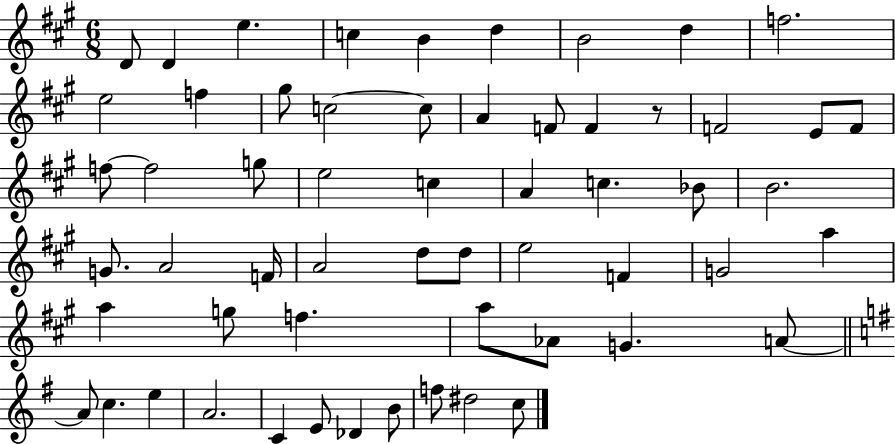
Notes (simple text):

D4/e D4/q E5/q. C5/q B4/q D5/q B4/h D5/q F5/h. E5/h F5/q G#5/e C5/h C5/e A4/q F4/e F4/q R/e F4/h E4/e F4/e F5/e F5/h G5/e E5/h C5/q A4/q C5/q. Bb4/e B4/h. G4/e. A4/h F4/s A4/h D5/e D5/e E5/h F4/q G4/h A5/q A5/q G5/e F5/q. A5/e Ab4/e G4/q. A4/e A4/e C5/q. E5/q A4/h. C4/q E4/e Db4/q B4/e F5/e D#5/h C5/e